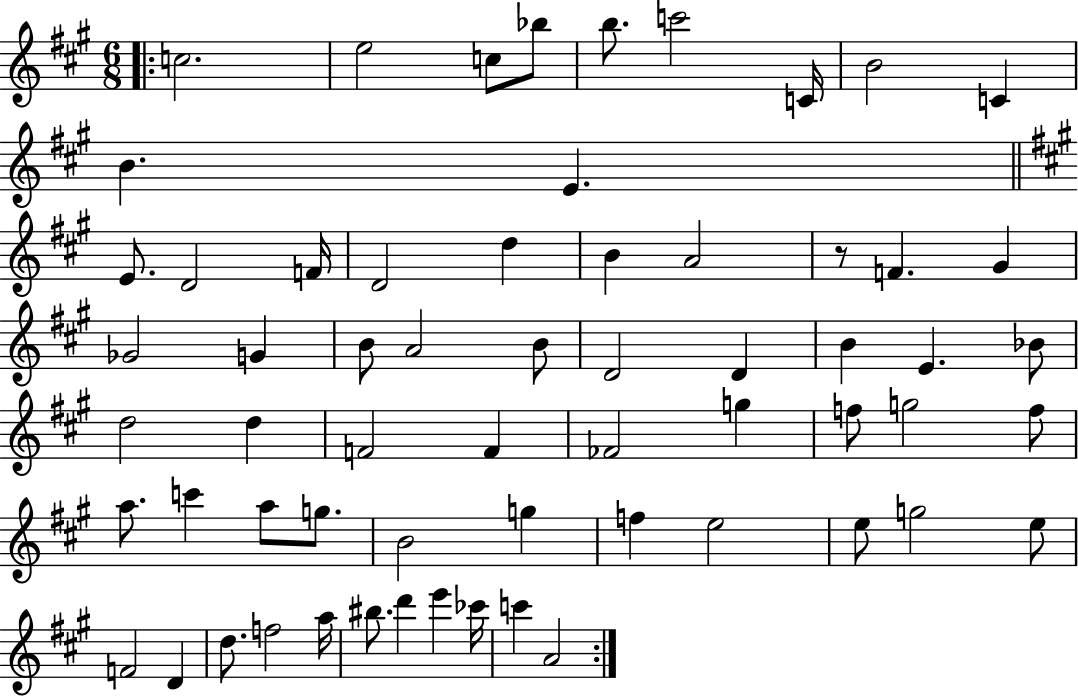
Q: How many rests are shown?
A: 1